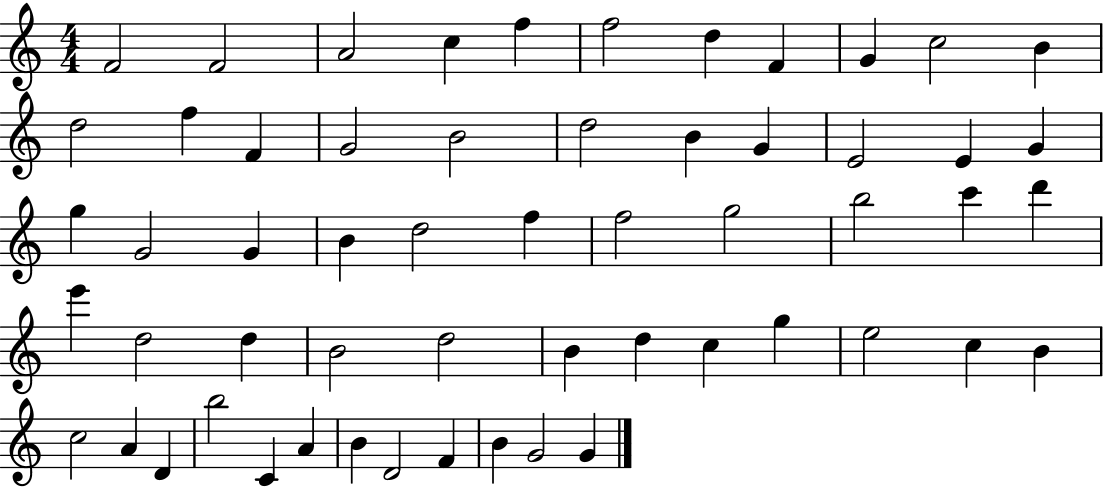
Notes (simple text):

F4/h F4/h A4/h C5/q F5/q F5/h D5/q F4/q G4/q C5/h B4/q D5/h F5/q F4/q G4/h B4/h D5/h B4/q G4/q E4/h E4/q G4/q G5/q G4/h G4/q B4/q D5/h F5/q F5/h G5/h B5/h C6/q D6/q E6/q D5/h D5/q B4/h D5/h B4/q D5/q C5/q G5/q E5/h C5/q B4/q C5/h A4/q D4/q B5/h C4/q A4/q B4/q D4/h F4/q B4/q G4/h G4/q